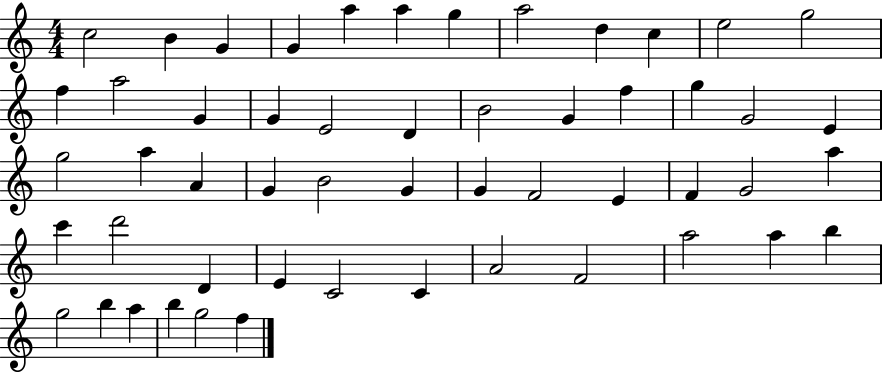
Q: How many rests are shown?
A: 0